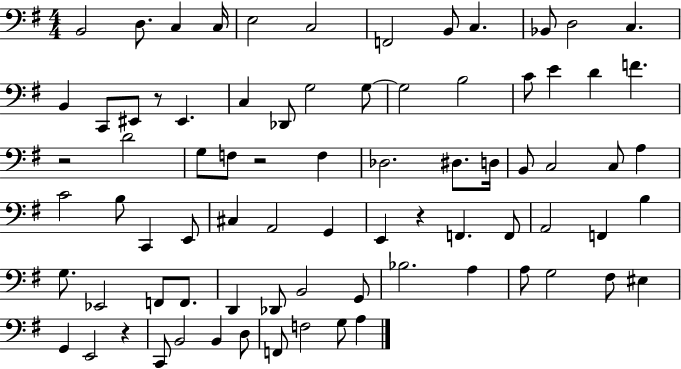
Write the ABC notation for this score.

X:1
T:
M:4/4
L:1/8
K:G clef=bass
B,,4 D,3/2 C,2 C,/2 | E,4 C,4 | =F,,4 B,, C,3 | _B,, D,4 C,3 |
B,,2 C,, ^E,, z ^E,,3 | C,2 _D,, G,4 G,- | G,4 B,4 | C E2 D2 =F3 |
z4 D4 | G, =F, z4 =F,2 | _D,6 ^D,3/2 =D,/2 | B,, C,4 C, A,2 |
C4 B, C,,2 E,, | ^C,2 A,,4 G,,2 | E,,2 z2 =F,,3 =F,, | A,,4 =F,,2 B,2 |
G,3/2 _E,,4 =F,, =F,,3/2 | D,,2 _D,, B,,4 G,, | _B,6 A,2 | A, G,4 F, ^E,2 |
G,,2 E,,4 z2 | C,, B,,4 B,,2 D, | =F,, =F,4 G, A,2 |]